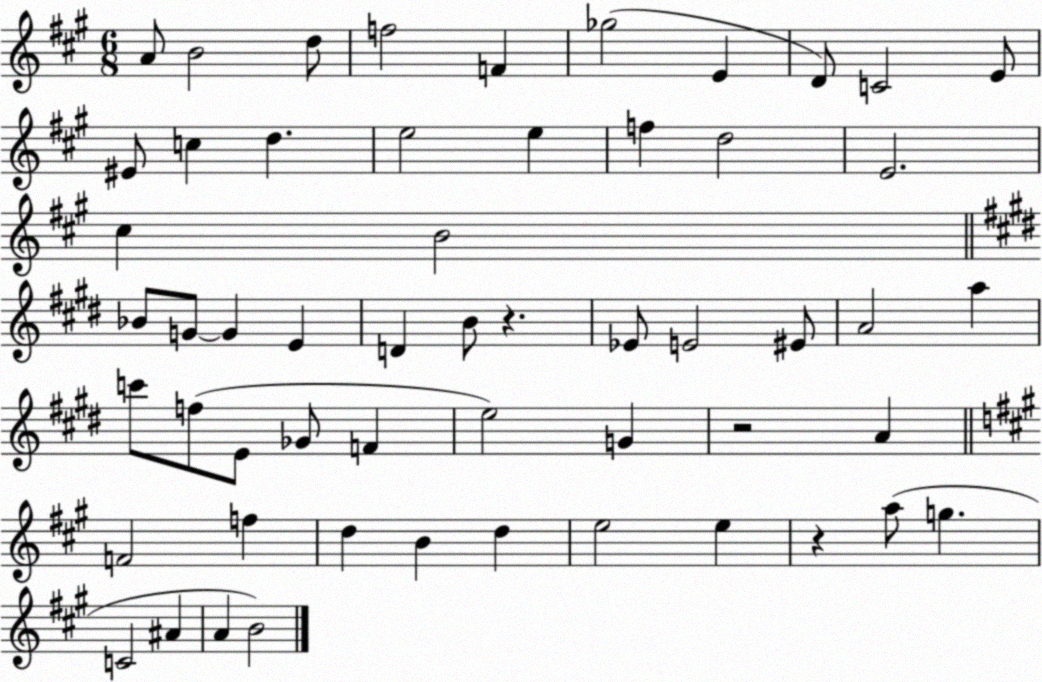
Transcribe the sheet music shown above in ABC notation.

X:1
T:
M:6/8
L:1/8
K:A
A B4 d | =f4 =F2 | (_g4 E2 | D) =C4 E |
^E =c2 d3 | e4 e2 | =f2 d4 | E6 |
c2 B4 ||
K:E
_B =G- =G2 E2 | =D2 B z3 | _E =E4 ^E | A4 a2 |
=c' (=f E _G =F2 | e4) =G2 | z4 A2 ||
K:A
=F4 =f2 | d2 B2 d2 | e4 e2 | z2 (a =g3 |
=C4 ^A2 | A2 B4) |]